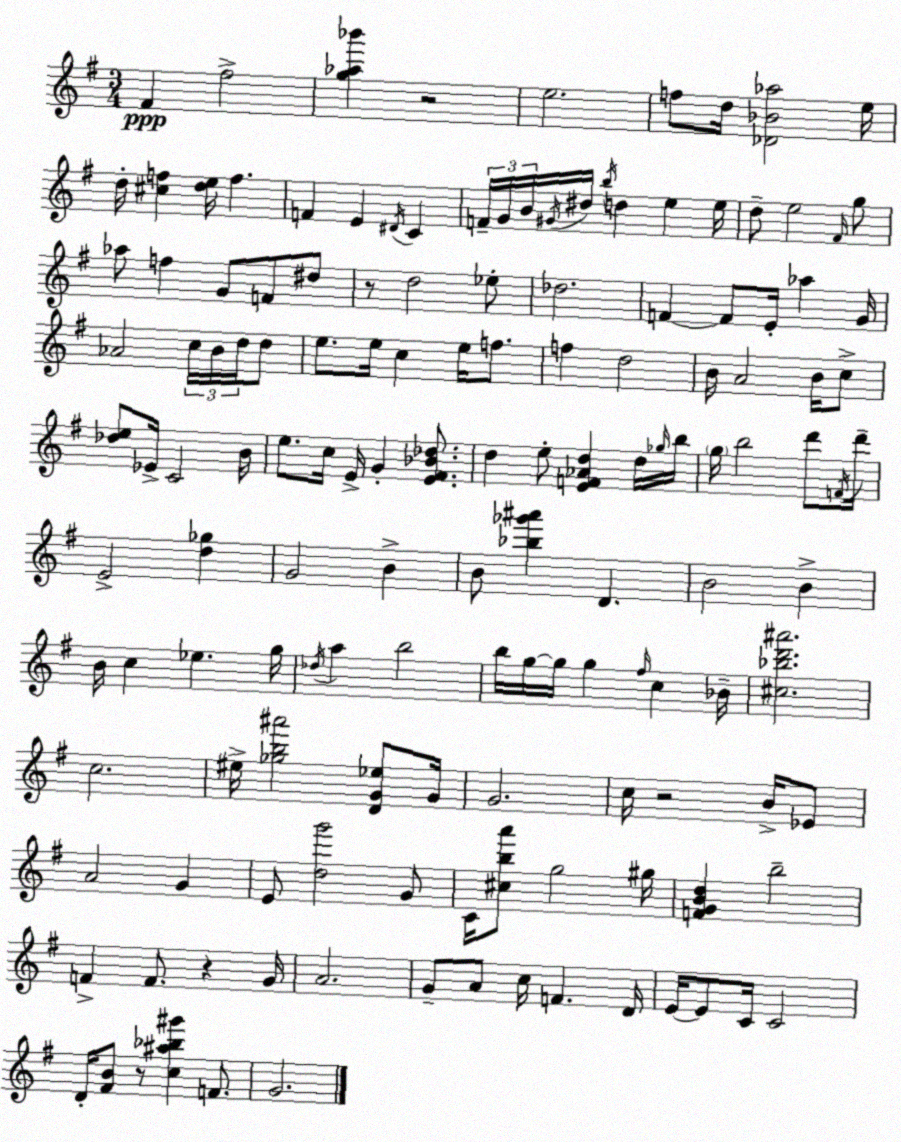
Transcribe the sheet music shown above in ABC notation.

X:1
T:
M:3/4
L:1/8
K:Em
!ppp!F2 !accent!f4 | [g_a_b']2 z4 | e6 | =f d/2 [_D_B_a]4 e/2 |
.d/2 [^c=f]2 [de]/2 =f3 | =F2 E2 {/^D/2} C2 | (3!tenuto!=F/2 G/2 B/2 {/^G/2} ^d/2 {/b/2} =d2 e2 e/2 | !tenuto!d e4 {F/2} g |
_a =f2 G =F ^d | z d4 ._e | _d6 | =F2- =F .E/2 _a2 G/2 |
_A4 (3c/2 B/2 d/2 d | e3/2 e/2 c2 e/2 =f3/2 | =f2 d4 | B/2 A4 B/2 !accent!c |
[_de] !accent!_E/2 C4 B/2 | e3/2 c/2 !accent!E/2 .G2 [EF_B_d]3/2 | d2 .e [E=F_Ad]2 d/2 {_g/2} b/2 | g/2 b4 d' {/=F/2} !tenuto!d'/2 |
!accent!E4 [d_g]2 | G4 !accent!B2 | B [_b_g'^a']2 D3 | B4 !accent!B2 |
B/2 c2 _e3 g/2 | {/_d/2} a2 b4 | b/2 g/2- g/2 g2 {f/2} c2 !tenuto!_B/2 | [^c_bd'^a']6 |
c6 | !accent!^e/2 [_gb^a']4 [D=G_e] =G/2 | G6 | c/2 z4 !accent!B/2 _E |
A4 G2 | E [dg']4 G | C/2 [^cba'] g4 ^g/2 | [=FGBd]2 !tenuto!b4 |
!accent!=F2 =F3/2 z2 G/2 | A6 | !tenuto!G A c/2 =F3 D/2 | E/2- E C/2 C4 |
.D/2 [FB] z [c^a_b^g']2 =F3/2 | G6 |]